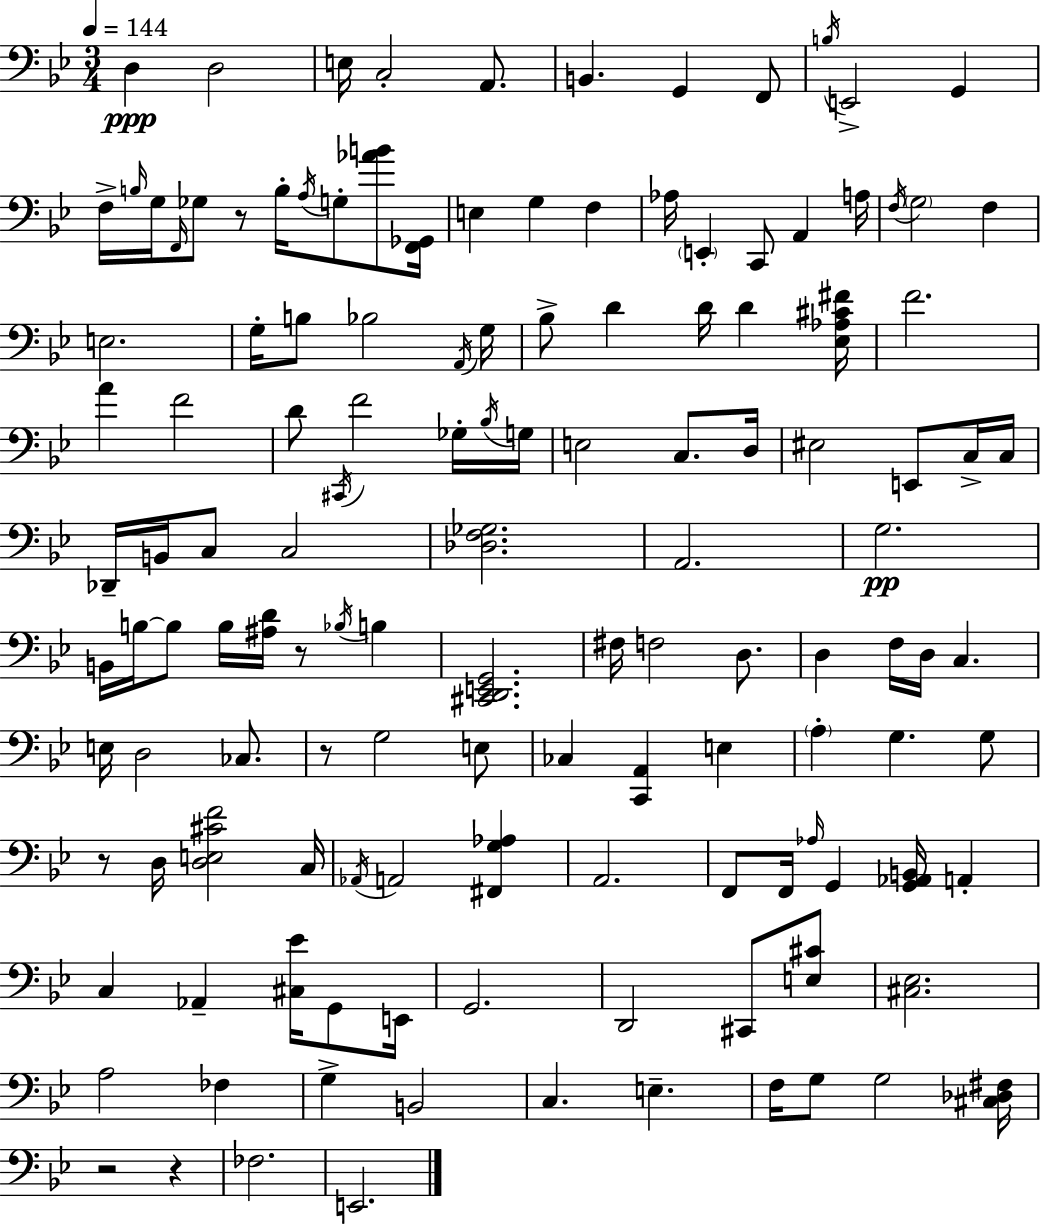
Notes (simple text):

D3/q D3/h E3/s C3/h A2/e. B2/q. G2/q F2/e {B3/s} E2/h G2/q F3/s {B3/s} G3/s {F2/s} Gb3/e R/e B3/s {A3/s} G3/e [Ab4,B4]/e [F2,Gb2]/s E3/q G3/q F3/q Ab3/s E2/q C2/e A2/q A3/s {F3/s} G3/h F3/q E3/h. G3/s B3/e Bb3/h {A2/s} G3/s Bb3/e D4/q D4/s D4/q [Eb3,Ab3,C#4,F#4]/s F4/h. A4/q F4/h D4/e {C#2/s} F4/h Gb3/s {Bb3/s} G3/s E3/h C3/e. D3/s E#3/h E2/e C3/s C3/s Db2/s B2/s C3/e C3/h [Db3,F3,Gb3]/h. A2/h. G3/h. B2/s B3/s B3/e B3/s [A#3,D4]/s R/e {Bb3/s} B3/q [C#2,D2,E2,G2]/h. F#3/s F3/h D3/e. D3/q F3/s D3/s C3/q. E3/s D3/h Cb3/e. R/e G3/h E3/e Cb3/q [C2,A2]/q E3/q A3/q G3/q. G3/e R/e D3/s [D3,E3,C#4,F4]/h C3/s {Ab2/s} A2/h [F#2,G3,Ab3]/q A2/h. F2/e F2/s {Ab3/s} G2/q [G2,Ab2,B2]/s A2/q C3/q Ab2/q [C#3,Eb4]/s G2/e E2/s G2/h. D2/h C#2/e [E3,C#4]/e [C#3,Eb3]/h. A3/h Fb3/q G3/q B2/h C3/q. E3/q. F3/s G3/e G3/h [C#3,Db3,F#3]/s R/h R/q Fb3/h. E2/h.